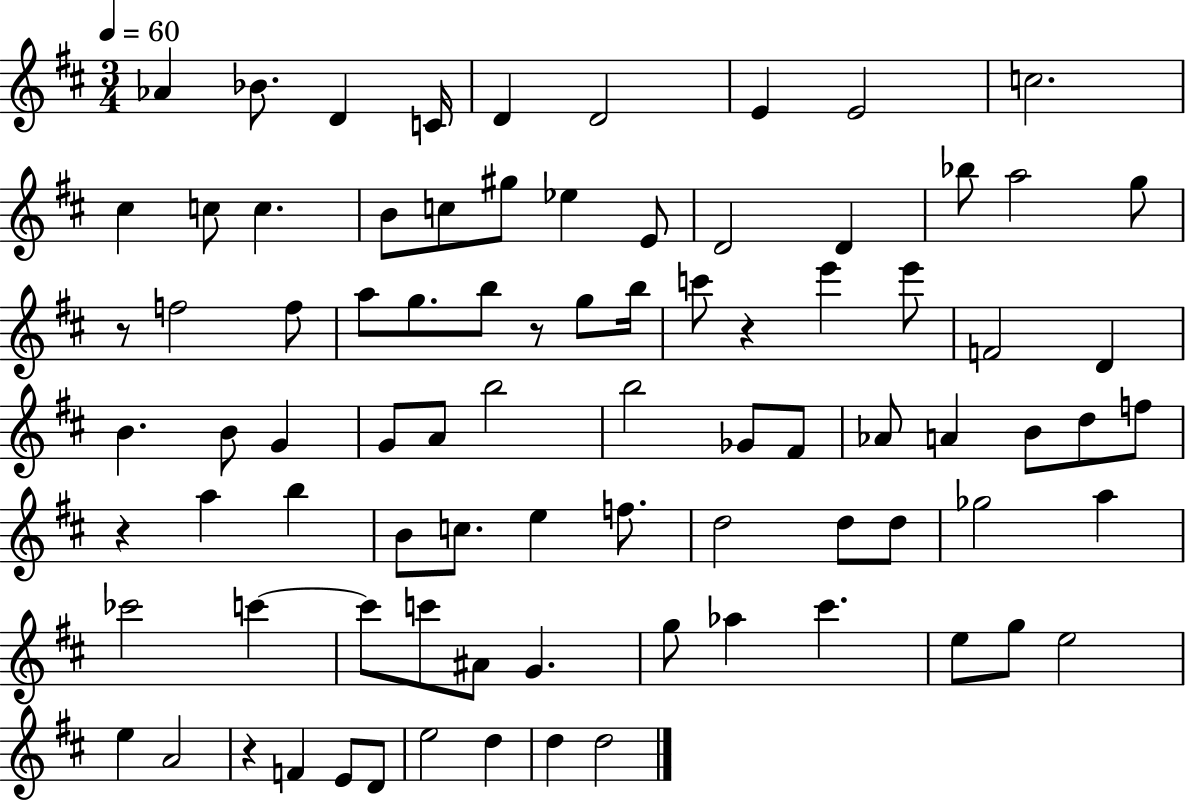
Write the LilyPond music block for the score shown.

{
  \clef treble
  \numericTimeSignature
  \time 3/4
  \key d \major
  \tempo 4 = 60
  aes'4 bes'8. d'4 c'16 | d'4 d'2 | e'4 e'2 | c''2. | \break cis''4 c''8 c''4. | b'8 c''8 gis''8 ees''4 e'8 | d'2 d'4 | bes''8 a''2 g''8 | \break r8 f''2 f''8 | a''8 g''8. b''8 r8 g''8 b''16 | c'''8 r4 e'''4 e'''8 | f'2 d'4 | \break b'4. b'8 g'4 | g'8 a'8 b''2 | b''2 ges'8 fis'8 | aes'8 a'4 b'8 d''8 f''8 | \break r4 a''4 b''4 | b'8 c''8. e''4 f''8. | d''2 d''8 d''8 | ges''2 a''4 | \break ces'''2 c'''4~ | c'''8 c'''8 ais'8 g'4. | g''8 aes''4 cis'''4. | e''8 g''8 e''2 | \break e''4 a'2 | r4 f'4 e'8 d'8 | e''2 d''4 | d''4 d''2 | \break \bar "|."
}